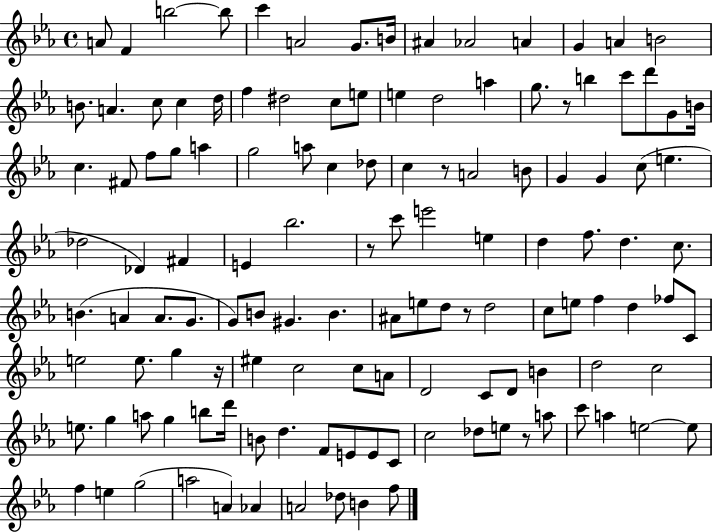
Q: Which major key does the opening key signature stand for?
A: Eb major